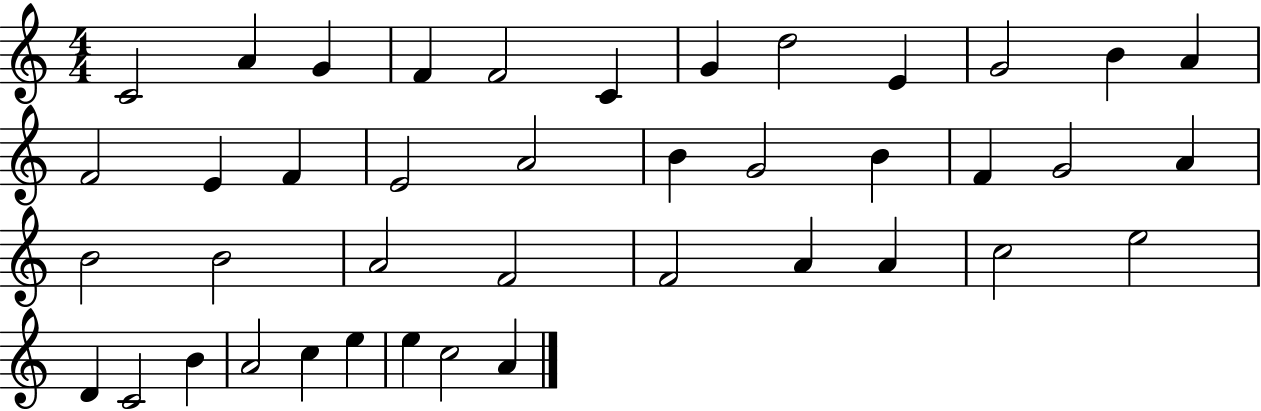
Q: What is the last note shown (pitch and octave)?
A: A4